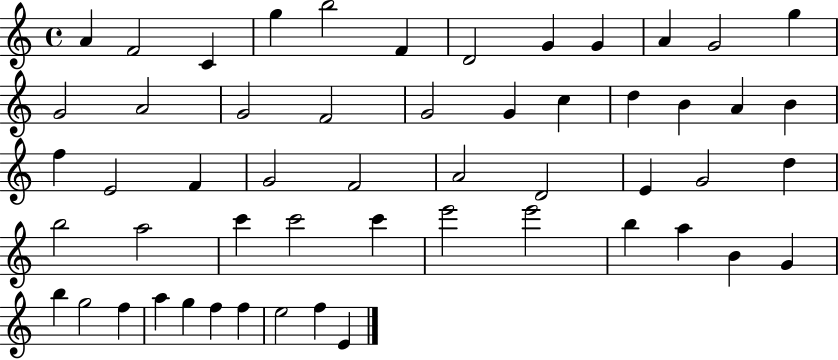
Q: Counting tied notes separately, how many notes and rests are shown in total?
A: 54